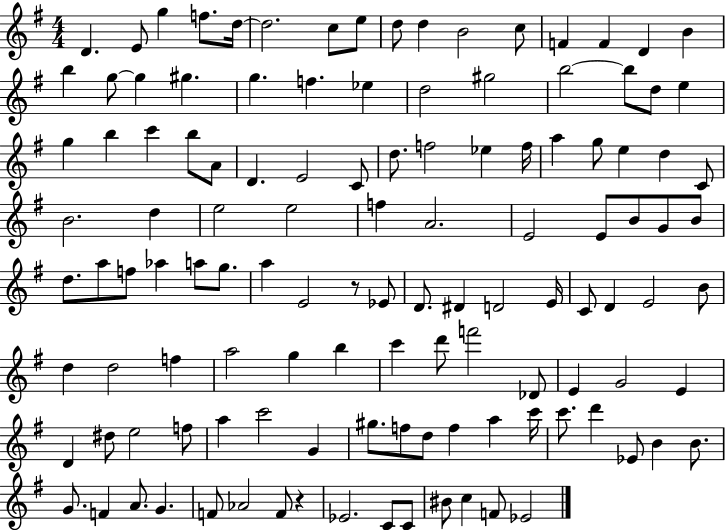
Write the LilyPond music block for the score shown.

{
  \clef treble
  \numericTimeSignature
  \time 4/4
  \key g \major
  d'4. e'8 g''4 f''8. d''16~ | d''2. c''8 e''8 | d''8 d''4 b'2 c''8 | f'4 f'4 d'4 b'4 | \break b''4 g''8~ g''4 gis''4. | g''4. f''4. ees''4 | d''2 gis''2 | b''2~ b''8 d''8 e''4 | \break g''4 b''4 c'''4 b''8 a'8 | d'4. e'2 c'8 | d''8. f''2 ees''4 f''16 | a''4 g''8 e''4 d''4 c'8 | \break b'2. d''4 | e''2 e''2 | f''4 a'2. | e'2 e'8 b'8 g'8 b'8 | \break d''8. a''8 f''8 aes''4 a''8 g''8. | a''4 e'2 r8 ees'8 | d'8. dis'4 d'2 e'16 | c'8 d'4 e'2 b'8 | \break d''4 d''2 f''4 | a''2 g''4 b''4 | c'''4 d'''8 f'''2 des'8 | e'4 g'2 e'4 | \break d'4 dis''8 e''2 f''8 | a''4 c'''2 g'4 | gis''8. f''8 d''8 f''4 a''4 c'''16 | c'''8. d'''4 ees'8 b'4 b'8. | \break g'8. f'4 a'8. g'4. | f'8 aes'2 f'8 r4 | ees'2. c'8 c'8 | bis'8 c''4 f'8 ees'2 | \break \bar "|."
}